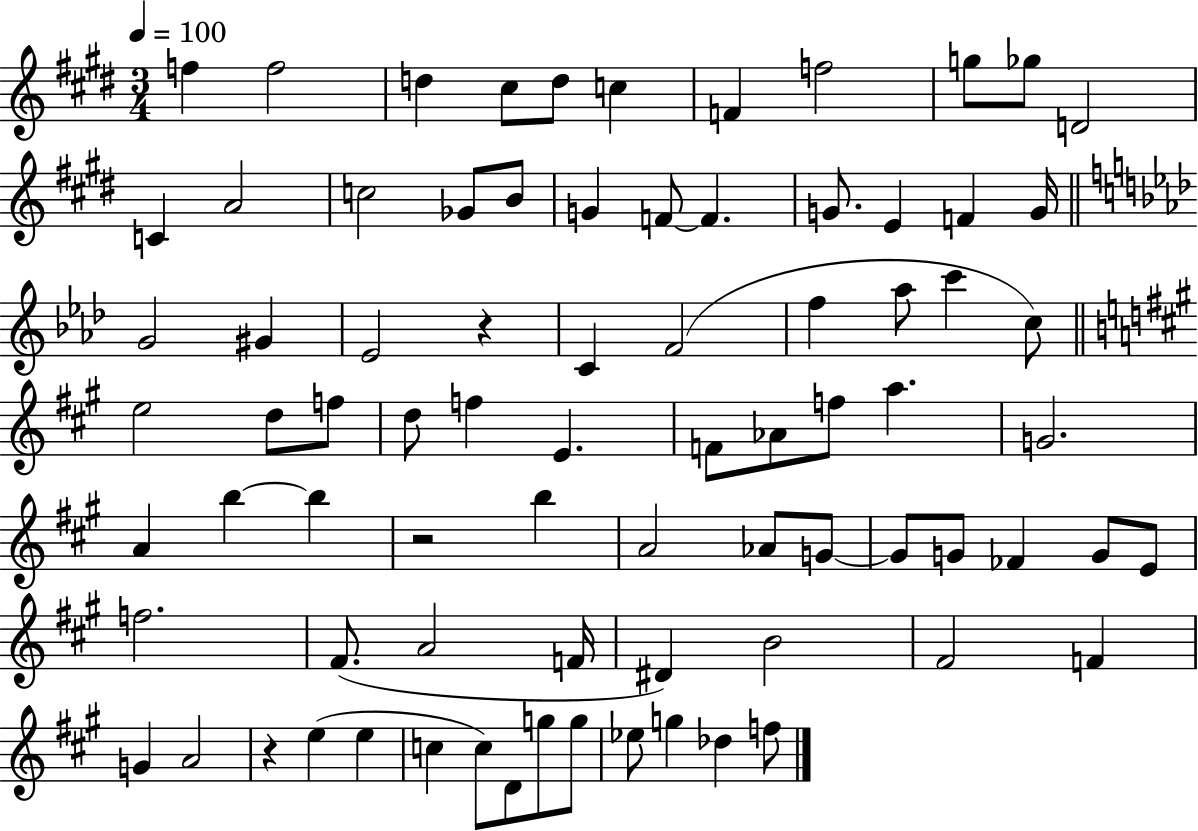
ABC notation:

X:1
T:
M:3/4
L:1/8
Q:1/4=100
K:E
=f2 =f4 | =d2 c =d =c2 | =F2 =f4 | =g _g =D4 |
=C2 A4 | =c4 _G B | =G2 =F- =F3 | =G3/2 E2 =F2 =G/2 ||
K:Ab
G4 ^G2 | E4 z2 | C2 (F4 | f2 a c'2 c) ||
K:A
e4 d =f | d =f2 E3 | =F _A =f =a3 | =G6 |
A2 b2- b2 | z4 b2 | A4 _A =G- | =G =G _F2 =G E |
=f6 | (F3/2 A4 =F/2 | ^D2) B4 | F4 =F2 |
=G2 A4 | z2 (e2 e2 | =c2 =c) D =g =g | _e =g2 _d2 =f |]